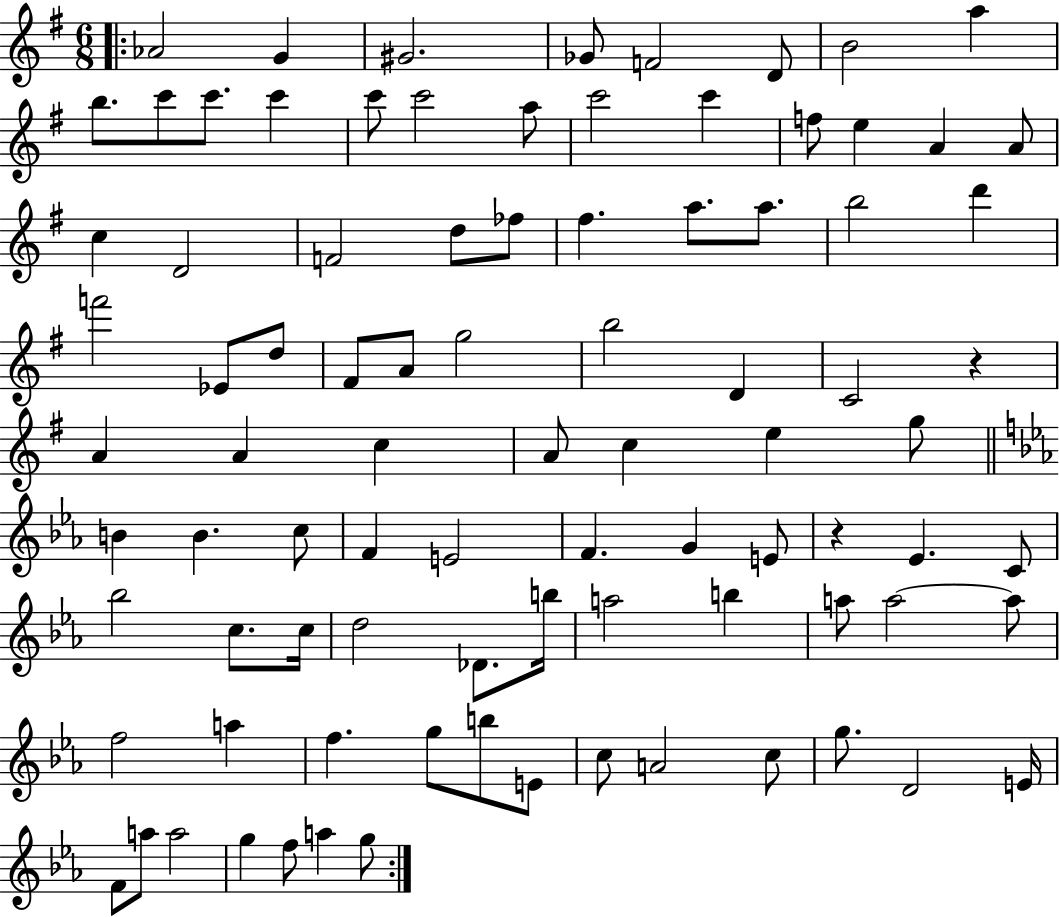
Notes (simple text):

Ab4/h G4/q G#4/h. Gb4/e F4/h D4/e B4/h A5/q B5/e. C6/e C6/e. C6/q C6/e C6/h A5/e C6/h C6/q F5/e E5/q A4/q A4/e C5/q D4/h F4/h D5/e Fb5/e F#5/q. A5/e. A5/e. B5/h D6/q F6/h Eb4/e D5/e F#4/e A4/e G5/h B5/h D4/q C4/h R/q A4/q A4/q C5/q A4/e C5/q E5/q G5/e B4/q B4/q. C5/e F4/q E4/h F4/q. G4/q E4/e R/q Eb4/q. C4/e Bb5/h C5/e. C5/s D5/h Db4/e. B5/s A5/h B5/q A5/e A5/h A5/e F5/h A5/q F5/q. G5/e B5/e E4/e C5/e A4/h C5/e G5/e. D4/h E4/s F4/e A5/e A5/h G5/q F5/e A5/q G5/e